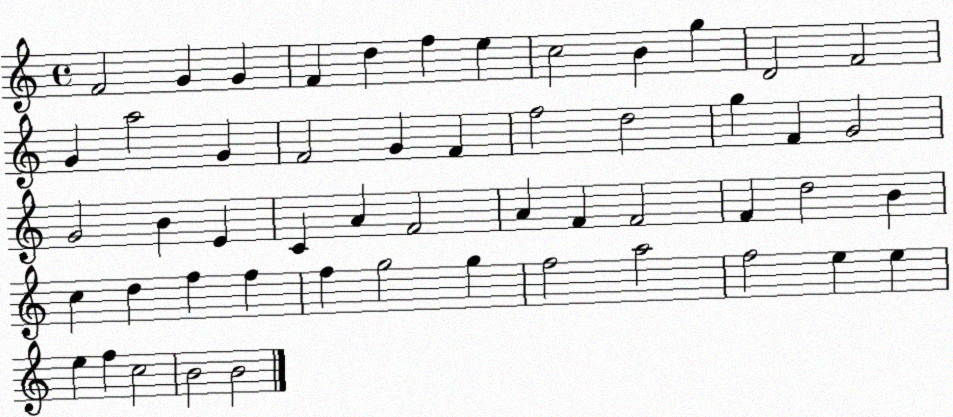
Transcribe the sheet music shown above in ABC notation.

X:1
T:
M:C
L:1/8
K:C
F4 G2 G2 | F2 d2 f2 e2 | c4 B2 g2 | D4 F4 |
G2 a4 G2 | F4 G2 F2 | f4 d4 | g2 F2 G4 |
G4 B2 E2 | C2 A2 F4 | A2 F2 F4 | F2 d4 B2 |
c2 d2 f2 f2 | f2 g4 g2 | f4 a4 | f4 e2 e2 |
e2 f2 c4 | B4 B4 |]